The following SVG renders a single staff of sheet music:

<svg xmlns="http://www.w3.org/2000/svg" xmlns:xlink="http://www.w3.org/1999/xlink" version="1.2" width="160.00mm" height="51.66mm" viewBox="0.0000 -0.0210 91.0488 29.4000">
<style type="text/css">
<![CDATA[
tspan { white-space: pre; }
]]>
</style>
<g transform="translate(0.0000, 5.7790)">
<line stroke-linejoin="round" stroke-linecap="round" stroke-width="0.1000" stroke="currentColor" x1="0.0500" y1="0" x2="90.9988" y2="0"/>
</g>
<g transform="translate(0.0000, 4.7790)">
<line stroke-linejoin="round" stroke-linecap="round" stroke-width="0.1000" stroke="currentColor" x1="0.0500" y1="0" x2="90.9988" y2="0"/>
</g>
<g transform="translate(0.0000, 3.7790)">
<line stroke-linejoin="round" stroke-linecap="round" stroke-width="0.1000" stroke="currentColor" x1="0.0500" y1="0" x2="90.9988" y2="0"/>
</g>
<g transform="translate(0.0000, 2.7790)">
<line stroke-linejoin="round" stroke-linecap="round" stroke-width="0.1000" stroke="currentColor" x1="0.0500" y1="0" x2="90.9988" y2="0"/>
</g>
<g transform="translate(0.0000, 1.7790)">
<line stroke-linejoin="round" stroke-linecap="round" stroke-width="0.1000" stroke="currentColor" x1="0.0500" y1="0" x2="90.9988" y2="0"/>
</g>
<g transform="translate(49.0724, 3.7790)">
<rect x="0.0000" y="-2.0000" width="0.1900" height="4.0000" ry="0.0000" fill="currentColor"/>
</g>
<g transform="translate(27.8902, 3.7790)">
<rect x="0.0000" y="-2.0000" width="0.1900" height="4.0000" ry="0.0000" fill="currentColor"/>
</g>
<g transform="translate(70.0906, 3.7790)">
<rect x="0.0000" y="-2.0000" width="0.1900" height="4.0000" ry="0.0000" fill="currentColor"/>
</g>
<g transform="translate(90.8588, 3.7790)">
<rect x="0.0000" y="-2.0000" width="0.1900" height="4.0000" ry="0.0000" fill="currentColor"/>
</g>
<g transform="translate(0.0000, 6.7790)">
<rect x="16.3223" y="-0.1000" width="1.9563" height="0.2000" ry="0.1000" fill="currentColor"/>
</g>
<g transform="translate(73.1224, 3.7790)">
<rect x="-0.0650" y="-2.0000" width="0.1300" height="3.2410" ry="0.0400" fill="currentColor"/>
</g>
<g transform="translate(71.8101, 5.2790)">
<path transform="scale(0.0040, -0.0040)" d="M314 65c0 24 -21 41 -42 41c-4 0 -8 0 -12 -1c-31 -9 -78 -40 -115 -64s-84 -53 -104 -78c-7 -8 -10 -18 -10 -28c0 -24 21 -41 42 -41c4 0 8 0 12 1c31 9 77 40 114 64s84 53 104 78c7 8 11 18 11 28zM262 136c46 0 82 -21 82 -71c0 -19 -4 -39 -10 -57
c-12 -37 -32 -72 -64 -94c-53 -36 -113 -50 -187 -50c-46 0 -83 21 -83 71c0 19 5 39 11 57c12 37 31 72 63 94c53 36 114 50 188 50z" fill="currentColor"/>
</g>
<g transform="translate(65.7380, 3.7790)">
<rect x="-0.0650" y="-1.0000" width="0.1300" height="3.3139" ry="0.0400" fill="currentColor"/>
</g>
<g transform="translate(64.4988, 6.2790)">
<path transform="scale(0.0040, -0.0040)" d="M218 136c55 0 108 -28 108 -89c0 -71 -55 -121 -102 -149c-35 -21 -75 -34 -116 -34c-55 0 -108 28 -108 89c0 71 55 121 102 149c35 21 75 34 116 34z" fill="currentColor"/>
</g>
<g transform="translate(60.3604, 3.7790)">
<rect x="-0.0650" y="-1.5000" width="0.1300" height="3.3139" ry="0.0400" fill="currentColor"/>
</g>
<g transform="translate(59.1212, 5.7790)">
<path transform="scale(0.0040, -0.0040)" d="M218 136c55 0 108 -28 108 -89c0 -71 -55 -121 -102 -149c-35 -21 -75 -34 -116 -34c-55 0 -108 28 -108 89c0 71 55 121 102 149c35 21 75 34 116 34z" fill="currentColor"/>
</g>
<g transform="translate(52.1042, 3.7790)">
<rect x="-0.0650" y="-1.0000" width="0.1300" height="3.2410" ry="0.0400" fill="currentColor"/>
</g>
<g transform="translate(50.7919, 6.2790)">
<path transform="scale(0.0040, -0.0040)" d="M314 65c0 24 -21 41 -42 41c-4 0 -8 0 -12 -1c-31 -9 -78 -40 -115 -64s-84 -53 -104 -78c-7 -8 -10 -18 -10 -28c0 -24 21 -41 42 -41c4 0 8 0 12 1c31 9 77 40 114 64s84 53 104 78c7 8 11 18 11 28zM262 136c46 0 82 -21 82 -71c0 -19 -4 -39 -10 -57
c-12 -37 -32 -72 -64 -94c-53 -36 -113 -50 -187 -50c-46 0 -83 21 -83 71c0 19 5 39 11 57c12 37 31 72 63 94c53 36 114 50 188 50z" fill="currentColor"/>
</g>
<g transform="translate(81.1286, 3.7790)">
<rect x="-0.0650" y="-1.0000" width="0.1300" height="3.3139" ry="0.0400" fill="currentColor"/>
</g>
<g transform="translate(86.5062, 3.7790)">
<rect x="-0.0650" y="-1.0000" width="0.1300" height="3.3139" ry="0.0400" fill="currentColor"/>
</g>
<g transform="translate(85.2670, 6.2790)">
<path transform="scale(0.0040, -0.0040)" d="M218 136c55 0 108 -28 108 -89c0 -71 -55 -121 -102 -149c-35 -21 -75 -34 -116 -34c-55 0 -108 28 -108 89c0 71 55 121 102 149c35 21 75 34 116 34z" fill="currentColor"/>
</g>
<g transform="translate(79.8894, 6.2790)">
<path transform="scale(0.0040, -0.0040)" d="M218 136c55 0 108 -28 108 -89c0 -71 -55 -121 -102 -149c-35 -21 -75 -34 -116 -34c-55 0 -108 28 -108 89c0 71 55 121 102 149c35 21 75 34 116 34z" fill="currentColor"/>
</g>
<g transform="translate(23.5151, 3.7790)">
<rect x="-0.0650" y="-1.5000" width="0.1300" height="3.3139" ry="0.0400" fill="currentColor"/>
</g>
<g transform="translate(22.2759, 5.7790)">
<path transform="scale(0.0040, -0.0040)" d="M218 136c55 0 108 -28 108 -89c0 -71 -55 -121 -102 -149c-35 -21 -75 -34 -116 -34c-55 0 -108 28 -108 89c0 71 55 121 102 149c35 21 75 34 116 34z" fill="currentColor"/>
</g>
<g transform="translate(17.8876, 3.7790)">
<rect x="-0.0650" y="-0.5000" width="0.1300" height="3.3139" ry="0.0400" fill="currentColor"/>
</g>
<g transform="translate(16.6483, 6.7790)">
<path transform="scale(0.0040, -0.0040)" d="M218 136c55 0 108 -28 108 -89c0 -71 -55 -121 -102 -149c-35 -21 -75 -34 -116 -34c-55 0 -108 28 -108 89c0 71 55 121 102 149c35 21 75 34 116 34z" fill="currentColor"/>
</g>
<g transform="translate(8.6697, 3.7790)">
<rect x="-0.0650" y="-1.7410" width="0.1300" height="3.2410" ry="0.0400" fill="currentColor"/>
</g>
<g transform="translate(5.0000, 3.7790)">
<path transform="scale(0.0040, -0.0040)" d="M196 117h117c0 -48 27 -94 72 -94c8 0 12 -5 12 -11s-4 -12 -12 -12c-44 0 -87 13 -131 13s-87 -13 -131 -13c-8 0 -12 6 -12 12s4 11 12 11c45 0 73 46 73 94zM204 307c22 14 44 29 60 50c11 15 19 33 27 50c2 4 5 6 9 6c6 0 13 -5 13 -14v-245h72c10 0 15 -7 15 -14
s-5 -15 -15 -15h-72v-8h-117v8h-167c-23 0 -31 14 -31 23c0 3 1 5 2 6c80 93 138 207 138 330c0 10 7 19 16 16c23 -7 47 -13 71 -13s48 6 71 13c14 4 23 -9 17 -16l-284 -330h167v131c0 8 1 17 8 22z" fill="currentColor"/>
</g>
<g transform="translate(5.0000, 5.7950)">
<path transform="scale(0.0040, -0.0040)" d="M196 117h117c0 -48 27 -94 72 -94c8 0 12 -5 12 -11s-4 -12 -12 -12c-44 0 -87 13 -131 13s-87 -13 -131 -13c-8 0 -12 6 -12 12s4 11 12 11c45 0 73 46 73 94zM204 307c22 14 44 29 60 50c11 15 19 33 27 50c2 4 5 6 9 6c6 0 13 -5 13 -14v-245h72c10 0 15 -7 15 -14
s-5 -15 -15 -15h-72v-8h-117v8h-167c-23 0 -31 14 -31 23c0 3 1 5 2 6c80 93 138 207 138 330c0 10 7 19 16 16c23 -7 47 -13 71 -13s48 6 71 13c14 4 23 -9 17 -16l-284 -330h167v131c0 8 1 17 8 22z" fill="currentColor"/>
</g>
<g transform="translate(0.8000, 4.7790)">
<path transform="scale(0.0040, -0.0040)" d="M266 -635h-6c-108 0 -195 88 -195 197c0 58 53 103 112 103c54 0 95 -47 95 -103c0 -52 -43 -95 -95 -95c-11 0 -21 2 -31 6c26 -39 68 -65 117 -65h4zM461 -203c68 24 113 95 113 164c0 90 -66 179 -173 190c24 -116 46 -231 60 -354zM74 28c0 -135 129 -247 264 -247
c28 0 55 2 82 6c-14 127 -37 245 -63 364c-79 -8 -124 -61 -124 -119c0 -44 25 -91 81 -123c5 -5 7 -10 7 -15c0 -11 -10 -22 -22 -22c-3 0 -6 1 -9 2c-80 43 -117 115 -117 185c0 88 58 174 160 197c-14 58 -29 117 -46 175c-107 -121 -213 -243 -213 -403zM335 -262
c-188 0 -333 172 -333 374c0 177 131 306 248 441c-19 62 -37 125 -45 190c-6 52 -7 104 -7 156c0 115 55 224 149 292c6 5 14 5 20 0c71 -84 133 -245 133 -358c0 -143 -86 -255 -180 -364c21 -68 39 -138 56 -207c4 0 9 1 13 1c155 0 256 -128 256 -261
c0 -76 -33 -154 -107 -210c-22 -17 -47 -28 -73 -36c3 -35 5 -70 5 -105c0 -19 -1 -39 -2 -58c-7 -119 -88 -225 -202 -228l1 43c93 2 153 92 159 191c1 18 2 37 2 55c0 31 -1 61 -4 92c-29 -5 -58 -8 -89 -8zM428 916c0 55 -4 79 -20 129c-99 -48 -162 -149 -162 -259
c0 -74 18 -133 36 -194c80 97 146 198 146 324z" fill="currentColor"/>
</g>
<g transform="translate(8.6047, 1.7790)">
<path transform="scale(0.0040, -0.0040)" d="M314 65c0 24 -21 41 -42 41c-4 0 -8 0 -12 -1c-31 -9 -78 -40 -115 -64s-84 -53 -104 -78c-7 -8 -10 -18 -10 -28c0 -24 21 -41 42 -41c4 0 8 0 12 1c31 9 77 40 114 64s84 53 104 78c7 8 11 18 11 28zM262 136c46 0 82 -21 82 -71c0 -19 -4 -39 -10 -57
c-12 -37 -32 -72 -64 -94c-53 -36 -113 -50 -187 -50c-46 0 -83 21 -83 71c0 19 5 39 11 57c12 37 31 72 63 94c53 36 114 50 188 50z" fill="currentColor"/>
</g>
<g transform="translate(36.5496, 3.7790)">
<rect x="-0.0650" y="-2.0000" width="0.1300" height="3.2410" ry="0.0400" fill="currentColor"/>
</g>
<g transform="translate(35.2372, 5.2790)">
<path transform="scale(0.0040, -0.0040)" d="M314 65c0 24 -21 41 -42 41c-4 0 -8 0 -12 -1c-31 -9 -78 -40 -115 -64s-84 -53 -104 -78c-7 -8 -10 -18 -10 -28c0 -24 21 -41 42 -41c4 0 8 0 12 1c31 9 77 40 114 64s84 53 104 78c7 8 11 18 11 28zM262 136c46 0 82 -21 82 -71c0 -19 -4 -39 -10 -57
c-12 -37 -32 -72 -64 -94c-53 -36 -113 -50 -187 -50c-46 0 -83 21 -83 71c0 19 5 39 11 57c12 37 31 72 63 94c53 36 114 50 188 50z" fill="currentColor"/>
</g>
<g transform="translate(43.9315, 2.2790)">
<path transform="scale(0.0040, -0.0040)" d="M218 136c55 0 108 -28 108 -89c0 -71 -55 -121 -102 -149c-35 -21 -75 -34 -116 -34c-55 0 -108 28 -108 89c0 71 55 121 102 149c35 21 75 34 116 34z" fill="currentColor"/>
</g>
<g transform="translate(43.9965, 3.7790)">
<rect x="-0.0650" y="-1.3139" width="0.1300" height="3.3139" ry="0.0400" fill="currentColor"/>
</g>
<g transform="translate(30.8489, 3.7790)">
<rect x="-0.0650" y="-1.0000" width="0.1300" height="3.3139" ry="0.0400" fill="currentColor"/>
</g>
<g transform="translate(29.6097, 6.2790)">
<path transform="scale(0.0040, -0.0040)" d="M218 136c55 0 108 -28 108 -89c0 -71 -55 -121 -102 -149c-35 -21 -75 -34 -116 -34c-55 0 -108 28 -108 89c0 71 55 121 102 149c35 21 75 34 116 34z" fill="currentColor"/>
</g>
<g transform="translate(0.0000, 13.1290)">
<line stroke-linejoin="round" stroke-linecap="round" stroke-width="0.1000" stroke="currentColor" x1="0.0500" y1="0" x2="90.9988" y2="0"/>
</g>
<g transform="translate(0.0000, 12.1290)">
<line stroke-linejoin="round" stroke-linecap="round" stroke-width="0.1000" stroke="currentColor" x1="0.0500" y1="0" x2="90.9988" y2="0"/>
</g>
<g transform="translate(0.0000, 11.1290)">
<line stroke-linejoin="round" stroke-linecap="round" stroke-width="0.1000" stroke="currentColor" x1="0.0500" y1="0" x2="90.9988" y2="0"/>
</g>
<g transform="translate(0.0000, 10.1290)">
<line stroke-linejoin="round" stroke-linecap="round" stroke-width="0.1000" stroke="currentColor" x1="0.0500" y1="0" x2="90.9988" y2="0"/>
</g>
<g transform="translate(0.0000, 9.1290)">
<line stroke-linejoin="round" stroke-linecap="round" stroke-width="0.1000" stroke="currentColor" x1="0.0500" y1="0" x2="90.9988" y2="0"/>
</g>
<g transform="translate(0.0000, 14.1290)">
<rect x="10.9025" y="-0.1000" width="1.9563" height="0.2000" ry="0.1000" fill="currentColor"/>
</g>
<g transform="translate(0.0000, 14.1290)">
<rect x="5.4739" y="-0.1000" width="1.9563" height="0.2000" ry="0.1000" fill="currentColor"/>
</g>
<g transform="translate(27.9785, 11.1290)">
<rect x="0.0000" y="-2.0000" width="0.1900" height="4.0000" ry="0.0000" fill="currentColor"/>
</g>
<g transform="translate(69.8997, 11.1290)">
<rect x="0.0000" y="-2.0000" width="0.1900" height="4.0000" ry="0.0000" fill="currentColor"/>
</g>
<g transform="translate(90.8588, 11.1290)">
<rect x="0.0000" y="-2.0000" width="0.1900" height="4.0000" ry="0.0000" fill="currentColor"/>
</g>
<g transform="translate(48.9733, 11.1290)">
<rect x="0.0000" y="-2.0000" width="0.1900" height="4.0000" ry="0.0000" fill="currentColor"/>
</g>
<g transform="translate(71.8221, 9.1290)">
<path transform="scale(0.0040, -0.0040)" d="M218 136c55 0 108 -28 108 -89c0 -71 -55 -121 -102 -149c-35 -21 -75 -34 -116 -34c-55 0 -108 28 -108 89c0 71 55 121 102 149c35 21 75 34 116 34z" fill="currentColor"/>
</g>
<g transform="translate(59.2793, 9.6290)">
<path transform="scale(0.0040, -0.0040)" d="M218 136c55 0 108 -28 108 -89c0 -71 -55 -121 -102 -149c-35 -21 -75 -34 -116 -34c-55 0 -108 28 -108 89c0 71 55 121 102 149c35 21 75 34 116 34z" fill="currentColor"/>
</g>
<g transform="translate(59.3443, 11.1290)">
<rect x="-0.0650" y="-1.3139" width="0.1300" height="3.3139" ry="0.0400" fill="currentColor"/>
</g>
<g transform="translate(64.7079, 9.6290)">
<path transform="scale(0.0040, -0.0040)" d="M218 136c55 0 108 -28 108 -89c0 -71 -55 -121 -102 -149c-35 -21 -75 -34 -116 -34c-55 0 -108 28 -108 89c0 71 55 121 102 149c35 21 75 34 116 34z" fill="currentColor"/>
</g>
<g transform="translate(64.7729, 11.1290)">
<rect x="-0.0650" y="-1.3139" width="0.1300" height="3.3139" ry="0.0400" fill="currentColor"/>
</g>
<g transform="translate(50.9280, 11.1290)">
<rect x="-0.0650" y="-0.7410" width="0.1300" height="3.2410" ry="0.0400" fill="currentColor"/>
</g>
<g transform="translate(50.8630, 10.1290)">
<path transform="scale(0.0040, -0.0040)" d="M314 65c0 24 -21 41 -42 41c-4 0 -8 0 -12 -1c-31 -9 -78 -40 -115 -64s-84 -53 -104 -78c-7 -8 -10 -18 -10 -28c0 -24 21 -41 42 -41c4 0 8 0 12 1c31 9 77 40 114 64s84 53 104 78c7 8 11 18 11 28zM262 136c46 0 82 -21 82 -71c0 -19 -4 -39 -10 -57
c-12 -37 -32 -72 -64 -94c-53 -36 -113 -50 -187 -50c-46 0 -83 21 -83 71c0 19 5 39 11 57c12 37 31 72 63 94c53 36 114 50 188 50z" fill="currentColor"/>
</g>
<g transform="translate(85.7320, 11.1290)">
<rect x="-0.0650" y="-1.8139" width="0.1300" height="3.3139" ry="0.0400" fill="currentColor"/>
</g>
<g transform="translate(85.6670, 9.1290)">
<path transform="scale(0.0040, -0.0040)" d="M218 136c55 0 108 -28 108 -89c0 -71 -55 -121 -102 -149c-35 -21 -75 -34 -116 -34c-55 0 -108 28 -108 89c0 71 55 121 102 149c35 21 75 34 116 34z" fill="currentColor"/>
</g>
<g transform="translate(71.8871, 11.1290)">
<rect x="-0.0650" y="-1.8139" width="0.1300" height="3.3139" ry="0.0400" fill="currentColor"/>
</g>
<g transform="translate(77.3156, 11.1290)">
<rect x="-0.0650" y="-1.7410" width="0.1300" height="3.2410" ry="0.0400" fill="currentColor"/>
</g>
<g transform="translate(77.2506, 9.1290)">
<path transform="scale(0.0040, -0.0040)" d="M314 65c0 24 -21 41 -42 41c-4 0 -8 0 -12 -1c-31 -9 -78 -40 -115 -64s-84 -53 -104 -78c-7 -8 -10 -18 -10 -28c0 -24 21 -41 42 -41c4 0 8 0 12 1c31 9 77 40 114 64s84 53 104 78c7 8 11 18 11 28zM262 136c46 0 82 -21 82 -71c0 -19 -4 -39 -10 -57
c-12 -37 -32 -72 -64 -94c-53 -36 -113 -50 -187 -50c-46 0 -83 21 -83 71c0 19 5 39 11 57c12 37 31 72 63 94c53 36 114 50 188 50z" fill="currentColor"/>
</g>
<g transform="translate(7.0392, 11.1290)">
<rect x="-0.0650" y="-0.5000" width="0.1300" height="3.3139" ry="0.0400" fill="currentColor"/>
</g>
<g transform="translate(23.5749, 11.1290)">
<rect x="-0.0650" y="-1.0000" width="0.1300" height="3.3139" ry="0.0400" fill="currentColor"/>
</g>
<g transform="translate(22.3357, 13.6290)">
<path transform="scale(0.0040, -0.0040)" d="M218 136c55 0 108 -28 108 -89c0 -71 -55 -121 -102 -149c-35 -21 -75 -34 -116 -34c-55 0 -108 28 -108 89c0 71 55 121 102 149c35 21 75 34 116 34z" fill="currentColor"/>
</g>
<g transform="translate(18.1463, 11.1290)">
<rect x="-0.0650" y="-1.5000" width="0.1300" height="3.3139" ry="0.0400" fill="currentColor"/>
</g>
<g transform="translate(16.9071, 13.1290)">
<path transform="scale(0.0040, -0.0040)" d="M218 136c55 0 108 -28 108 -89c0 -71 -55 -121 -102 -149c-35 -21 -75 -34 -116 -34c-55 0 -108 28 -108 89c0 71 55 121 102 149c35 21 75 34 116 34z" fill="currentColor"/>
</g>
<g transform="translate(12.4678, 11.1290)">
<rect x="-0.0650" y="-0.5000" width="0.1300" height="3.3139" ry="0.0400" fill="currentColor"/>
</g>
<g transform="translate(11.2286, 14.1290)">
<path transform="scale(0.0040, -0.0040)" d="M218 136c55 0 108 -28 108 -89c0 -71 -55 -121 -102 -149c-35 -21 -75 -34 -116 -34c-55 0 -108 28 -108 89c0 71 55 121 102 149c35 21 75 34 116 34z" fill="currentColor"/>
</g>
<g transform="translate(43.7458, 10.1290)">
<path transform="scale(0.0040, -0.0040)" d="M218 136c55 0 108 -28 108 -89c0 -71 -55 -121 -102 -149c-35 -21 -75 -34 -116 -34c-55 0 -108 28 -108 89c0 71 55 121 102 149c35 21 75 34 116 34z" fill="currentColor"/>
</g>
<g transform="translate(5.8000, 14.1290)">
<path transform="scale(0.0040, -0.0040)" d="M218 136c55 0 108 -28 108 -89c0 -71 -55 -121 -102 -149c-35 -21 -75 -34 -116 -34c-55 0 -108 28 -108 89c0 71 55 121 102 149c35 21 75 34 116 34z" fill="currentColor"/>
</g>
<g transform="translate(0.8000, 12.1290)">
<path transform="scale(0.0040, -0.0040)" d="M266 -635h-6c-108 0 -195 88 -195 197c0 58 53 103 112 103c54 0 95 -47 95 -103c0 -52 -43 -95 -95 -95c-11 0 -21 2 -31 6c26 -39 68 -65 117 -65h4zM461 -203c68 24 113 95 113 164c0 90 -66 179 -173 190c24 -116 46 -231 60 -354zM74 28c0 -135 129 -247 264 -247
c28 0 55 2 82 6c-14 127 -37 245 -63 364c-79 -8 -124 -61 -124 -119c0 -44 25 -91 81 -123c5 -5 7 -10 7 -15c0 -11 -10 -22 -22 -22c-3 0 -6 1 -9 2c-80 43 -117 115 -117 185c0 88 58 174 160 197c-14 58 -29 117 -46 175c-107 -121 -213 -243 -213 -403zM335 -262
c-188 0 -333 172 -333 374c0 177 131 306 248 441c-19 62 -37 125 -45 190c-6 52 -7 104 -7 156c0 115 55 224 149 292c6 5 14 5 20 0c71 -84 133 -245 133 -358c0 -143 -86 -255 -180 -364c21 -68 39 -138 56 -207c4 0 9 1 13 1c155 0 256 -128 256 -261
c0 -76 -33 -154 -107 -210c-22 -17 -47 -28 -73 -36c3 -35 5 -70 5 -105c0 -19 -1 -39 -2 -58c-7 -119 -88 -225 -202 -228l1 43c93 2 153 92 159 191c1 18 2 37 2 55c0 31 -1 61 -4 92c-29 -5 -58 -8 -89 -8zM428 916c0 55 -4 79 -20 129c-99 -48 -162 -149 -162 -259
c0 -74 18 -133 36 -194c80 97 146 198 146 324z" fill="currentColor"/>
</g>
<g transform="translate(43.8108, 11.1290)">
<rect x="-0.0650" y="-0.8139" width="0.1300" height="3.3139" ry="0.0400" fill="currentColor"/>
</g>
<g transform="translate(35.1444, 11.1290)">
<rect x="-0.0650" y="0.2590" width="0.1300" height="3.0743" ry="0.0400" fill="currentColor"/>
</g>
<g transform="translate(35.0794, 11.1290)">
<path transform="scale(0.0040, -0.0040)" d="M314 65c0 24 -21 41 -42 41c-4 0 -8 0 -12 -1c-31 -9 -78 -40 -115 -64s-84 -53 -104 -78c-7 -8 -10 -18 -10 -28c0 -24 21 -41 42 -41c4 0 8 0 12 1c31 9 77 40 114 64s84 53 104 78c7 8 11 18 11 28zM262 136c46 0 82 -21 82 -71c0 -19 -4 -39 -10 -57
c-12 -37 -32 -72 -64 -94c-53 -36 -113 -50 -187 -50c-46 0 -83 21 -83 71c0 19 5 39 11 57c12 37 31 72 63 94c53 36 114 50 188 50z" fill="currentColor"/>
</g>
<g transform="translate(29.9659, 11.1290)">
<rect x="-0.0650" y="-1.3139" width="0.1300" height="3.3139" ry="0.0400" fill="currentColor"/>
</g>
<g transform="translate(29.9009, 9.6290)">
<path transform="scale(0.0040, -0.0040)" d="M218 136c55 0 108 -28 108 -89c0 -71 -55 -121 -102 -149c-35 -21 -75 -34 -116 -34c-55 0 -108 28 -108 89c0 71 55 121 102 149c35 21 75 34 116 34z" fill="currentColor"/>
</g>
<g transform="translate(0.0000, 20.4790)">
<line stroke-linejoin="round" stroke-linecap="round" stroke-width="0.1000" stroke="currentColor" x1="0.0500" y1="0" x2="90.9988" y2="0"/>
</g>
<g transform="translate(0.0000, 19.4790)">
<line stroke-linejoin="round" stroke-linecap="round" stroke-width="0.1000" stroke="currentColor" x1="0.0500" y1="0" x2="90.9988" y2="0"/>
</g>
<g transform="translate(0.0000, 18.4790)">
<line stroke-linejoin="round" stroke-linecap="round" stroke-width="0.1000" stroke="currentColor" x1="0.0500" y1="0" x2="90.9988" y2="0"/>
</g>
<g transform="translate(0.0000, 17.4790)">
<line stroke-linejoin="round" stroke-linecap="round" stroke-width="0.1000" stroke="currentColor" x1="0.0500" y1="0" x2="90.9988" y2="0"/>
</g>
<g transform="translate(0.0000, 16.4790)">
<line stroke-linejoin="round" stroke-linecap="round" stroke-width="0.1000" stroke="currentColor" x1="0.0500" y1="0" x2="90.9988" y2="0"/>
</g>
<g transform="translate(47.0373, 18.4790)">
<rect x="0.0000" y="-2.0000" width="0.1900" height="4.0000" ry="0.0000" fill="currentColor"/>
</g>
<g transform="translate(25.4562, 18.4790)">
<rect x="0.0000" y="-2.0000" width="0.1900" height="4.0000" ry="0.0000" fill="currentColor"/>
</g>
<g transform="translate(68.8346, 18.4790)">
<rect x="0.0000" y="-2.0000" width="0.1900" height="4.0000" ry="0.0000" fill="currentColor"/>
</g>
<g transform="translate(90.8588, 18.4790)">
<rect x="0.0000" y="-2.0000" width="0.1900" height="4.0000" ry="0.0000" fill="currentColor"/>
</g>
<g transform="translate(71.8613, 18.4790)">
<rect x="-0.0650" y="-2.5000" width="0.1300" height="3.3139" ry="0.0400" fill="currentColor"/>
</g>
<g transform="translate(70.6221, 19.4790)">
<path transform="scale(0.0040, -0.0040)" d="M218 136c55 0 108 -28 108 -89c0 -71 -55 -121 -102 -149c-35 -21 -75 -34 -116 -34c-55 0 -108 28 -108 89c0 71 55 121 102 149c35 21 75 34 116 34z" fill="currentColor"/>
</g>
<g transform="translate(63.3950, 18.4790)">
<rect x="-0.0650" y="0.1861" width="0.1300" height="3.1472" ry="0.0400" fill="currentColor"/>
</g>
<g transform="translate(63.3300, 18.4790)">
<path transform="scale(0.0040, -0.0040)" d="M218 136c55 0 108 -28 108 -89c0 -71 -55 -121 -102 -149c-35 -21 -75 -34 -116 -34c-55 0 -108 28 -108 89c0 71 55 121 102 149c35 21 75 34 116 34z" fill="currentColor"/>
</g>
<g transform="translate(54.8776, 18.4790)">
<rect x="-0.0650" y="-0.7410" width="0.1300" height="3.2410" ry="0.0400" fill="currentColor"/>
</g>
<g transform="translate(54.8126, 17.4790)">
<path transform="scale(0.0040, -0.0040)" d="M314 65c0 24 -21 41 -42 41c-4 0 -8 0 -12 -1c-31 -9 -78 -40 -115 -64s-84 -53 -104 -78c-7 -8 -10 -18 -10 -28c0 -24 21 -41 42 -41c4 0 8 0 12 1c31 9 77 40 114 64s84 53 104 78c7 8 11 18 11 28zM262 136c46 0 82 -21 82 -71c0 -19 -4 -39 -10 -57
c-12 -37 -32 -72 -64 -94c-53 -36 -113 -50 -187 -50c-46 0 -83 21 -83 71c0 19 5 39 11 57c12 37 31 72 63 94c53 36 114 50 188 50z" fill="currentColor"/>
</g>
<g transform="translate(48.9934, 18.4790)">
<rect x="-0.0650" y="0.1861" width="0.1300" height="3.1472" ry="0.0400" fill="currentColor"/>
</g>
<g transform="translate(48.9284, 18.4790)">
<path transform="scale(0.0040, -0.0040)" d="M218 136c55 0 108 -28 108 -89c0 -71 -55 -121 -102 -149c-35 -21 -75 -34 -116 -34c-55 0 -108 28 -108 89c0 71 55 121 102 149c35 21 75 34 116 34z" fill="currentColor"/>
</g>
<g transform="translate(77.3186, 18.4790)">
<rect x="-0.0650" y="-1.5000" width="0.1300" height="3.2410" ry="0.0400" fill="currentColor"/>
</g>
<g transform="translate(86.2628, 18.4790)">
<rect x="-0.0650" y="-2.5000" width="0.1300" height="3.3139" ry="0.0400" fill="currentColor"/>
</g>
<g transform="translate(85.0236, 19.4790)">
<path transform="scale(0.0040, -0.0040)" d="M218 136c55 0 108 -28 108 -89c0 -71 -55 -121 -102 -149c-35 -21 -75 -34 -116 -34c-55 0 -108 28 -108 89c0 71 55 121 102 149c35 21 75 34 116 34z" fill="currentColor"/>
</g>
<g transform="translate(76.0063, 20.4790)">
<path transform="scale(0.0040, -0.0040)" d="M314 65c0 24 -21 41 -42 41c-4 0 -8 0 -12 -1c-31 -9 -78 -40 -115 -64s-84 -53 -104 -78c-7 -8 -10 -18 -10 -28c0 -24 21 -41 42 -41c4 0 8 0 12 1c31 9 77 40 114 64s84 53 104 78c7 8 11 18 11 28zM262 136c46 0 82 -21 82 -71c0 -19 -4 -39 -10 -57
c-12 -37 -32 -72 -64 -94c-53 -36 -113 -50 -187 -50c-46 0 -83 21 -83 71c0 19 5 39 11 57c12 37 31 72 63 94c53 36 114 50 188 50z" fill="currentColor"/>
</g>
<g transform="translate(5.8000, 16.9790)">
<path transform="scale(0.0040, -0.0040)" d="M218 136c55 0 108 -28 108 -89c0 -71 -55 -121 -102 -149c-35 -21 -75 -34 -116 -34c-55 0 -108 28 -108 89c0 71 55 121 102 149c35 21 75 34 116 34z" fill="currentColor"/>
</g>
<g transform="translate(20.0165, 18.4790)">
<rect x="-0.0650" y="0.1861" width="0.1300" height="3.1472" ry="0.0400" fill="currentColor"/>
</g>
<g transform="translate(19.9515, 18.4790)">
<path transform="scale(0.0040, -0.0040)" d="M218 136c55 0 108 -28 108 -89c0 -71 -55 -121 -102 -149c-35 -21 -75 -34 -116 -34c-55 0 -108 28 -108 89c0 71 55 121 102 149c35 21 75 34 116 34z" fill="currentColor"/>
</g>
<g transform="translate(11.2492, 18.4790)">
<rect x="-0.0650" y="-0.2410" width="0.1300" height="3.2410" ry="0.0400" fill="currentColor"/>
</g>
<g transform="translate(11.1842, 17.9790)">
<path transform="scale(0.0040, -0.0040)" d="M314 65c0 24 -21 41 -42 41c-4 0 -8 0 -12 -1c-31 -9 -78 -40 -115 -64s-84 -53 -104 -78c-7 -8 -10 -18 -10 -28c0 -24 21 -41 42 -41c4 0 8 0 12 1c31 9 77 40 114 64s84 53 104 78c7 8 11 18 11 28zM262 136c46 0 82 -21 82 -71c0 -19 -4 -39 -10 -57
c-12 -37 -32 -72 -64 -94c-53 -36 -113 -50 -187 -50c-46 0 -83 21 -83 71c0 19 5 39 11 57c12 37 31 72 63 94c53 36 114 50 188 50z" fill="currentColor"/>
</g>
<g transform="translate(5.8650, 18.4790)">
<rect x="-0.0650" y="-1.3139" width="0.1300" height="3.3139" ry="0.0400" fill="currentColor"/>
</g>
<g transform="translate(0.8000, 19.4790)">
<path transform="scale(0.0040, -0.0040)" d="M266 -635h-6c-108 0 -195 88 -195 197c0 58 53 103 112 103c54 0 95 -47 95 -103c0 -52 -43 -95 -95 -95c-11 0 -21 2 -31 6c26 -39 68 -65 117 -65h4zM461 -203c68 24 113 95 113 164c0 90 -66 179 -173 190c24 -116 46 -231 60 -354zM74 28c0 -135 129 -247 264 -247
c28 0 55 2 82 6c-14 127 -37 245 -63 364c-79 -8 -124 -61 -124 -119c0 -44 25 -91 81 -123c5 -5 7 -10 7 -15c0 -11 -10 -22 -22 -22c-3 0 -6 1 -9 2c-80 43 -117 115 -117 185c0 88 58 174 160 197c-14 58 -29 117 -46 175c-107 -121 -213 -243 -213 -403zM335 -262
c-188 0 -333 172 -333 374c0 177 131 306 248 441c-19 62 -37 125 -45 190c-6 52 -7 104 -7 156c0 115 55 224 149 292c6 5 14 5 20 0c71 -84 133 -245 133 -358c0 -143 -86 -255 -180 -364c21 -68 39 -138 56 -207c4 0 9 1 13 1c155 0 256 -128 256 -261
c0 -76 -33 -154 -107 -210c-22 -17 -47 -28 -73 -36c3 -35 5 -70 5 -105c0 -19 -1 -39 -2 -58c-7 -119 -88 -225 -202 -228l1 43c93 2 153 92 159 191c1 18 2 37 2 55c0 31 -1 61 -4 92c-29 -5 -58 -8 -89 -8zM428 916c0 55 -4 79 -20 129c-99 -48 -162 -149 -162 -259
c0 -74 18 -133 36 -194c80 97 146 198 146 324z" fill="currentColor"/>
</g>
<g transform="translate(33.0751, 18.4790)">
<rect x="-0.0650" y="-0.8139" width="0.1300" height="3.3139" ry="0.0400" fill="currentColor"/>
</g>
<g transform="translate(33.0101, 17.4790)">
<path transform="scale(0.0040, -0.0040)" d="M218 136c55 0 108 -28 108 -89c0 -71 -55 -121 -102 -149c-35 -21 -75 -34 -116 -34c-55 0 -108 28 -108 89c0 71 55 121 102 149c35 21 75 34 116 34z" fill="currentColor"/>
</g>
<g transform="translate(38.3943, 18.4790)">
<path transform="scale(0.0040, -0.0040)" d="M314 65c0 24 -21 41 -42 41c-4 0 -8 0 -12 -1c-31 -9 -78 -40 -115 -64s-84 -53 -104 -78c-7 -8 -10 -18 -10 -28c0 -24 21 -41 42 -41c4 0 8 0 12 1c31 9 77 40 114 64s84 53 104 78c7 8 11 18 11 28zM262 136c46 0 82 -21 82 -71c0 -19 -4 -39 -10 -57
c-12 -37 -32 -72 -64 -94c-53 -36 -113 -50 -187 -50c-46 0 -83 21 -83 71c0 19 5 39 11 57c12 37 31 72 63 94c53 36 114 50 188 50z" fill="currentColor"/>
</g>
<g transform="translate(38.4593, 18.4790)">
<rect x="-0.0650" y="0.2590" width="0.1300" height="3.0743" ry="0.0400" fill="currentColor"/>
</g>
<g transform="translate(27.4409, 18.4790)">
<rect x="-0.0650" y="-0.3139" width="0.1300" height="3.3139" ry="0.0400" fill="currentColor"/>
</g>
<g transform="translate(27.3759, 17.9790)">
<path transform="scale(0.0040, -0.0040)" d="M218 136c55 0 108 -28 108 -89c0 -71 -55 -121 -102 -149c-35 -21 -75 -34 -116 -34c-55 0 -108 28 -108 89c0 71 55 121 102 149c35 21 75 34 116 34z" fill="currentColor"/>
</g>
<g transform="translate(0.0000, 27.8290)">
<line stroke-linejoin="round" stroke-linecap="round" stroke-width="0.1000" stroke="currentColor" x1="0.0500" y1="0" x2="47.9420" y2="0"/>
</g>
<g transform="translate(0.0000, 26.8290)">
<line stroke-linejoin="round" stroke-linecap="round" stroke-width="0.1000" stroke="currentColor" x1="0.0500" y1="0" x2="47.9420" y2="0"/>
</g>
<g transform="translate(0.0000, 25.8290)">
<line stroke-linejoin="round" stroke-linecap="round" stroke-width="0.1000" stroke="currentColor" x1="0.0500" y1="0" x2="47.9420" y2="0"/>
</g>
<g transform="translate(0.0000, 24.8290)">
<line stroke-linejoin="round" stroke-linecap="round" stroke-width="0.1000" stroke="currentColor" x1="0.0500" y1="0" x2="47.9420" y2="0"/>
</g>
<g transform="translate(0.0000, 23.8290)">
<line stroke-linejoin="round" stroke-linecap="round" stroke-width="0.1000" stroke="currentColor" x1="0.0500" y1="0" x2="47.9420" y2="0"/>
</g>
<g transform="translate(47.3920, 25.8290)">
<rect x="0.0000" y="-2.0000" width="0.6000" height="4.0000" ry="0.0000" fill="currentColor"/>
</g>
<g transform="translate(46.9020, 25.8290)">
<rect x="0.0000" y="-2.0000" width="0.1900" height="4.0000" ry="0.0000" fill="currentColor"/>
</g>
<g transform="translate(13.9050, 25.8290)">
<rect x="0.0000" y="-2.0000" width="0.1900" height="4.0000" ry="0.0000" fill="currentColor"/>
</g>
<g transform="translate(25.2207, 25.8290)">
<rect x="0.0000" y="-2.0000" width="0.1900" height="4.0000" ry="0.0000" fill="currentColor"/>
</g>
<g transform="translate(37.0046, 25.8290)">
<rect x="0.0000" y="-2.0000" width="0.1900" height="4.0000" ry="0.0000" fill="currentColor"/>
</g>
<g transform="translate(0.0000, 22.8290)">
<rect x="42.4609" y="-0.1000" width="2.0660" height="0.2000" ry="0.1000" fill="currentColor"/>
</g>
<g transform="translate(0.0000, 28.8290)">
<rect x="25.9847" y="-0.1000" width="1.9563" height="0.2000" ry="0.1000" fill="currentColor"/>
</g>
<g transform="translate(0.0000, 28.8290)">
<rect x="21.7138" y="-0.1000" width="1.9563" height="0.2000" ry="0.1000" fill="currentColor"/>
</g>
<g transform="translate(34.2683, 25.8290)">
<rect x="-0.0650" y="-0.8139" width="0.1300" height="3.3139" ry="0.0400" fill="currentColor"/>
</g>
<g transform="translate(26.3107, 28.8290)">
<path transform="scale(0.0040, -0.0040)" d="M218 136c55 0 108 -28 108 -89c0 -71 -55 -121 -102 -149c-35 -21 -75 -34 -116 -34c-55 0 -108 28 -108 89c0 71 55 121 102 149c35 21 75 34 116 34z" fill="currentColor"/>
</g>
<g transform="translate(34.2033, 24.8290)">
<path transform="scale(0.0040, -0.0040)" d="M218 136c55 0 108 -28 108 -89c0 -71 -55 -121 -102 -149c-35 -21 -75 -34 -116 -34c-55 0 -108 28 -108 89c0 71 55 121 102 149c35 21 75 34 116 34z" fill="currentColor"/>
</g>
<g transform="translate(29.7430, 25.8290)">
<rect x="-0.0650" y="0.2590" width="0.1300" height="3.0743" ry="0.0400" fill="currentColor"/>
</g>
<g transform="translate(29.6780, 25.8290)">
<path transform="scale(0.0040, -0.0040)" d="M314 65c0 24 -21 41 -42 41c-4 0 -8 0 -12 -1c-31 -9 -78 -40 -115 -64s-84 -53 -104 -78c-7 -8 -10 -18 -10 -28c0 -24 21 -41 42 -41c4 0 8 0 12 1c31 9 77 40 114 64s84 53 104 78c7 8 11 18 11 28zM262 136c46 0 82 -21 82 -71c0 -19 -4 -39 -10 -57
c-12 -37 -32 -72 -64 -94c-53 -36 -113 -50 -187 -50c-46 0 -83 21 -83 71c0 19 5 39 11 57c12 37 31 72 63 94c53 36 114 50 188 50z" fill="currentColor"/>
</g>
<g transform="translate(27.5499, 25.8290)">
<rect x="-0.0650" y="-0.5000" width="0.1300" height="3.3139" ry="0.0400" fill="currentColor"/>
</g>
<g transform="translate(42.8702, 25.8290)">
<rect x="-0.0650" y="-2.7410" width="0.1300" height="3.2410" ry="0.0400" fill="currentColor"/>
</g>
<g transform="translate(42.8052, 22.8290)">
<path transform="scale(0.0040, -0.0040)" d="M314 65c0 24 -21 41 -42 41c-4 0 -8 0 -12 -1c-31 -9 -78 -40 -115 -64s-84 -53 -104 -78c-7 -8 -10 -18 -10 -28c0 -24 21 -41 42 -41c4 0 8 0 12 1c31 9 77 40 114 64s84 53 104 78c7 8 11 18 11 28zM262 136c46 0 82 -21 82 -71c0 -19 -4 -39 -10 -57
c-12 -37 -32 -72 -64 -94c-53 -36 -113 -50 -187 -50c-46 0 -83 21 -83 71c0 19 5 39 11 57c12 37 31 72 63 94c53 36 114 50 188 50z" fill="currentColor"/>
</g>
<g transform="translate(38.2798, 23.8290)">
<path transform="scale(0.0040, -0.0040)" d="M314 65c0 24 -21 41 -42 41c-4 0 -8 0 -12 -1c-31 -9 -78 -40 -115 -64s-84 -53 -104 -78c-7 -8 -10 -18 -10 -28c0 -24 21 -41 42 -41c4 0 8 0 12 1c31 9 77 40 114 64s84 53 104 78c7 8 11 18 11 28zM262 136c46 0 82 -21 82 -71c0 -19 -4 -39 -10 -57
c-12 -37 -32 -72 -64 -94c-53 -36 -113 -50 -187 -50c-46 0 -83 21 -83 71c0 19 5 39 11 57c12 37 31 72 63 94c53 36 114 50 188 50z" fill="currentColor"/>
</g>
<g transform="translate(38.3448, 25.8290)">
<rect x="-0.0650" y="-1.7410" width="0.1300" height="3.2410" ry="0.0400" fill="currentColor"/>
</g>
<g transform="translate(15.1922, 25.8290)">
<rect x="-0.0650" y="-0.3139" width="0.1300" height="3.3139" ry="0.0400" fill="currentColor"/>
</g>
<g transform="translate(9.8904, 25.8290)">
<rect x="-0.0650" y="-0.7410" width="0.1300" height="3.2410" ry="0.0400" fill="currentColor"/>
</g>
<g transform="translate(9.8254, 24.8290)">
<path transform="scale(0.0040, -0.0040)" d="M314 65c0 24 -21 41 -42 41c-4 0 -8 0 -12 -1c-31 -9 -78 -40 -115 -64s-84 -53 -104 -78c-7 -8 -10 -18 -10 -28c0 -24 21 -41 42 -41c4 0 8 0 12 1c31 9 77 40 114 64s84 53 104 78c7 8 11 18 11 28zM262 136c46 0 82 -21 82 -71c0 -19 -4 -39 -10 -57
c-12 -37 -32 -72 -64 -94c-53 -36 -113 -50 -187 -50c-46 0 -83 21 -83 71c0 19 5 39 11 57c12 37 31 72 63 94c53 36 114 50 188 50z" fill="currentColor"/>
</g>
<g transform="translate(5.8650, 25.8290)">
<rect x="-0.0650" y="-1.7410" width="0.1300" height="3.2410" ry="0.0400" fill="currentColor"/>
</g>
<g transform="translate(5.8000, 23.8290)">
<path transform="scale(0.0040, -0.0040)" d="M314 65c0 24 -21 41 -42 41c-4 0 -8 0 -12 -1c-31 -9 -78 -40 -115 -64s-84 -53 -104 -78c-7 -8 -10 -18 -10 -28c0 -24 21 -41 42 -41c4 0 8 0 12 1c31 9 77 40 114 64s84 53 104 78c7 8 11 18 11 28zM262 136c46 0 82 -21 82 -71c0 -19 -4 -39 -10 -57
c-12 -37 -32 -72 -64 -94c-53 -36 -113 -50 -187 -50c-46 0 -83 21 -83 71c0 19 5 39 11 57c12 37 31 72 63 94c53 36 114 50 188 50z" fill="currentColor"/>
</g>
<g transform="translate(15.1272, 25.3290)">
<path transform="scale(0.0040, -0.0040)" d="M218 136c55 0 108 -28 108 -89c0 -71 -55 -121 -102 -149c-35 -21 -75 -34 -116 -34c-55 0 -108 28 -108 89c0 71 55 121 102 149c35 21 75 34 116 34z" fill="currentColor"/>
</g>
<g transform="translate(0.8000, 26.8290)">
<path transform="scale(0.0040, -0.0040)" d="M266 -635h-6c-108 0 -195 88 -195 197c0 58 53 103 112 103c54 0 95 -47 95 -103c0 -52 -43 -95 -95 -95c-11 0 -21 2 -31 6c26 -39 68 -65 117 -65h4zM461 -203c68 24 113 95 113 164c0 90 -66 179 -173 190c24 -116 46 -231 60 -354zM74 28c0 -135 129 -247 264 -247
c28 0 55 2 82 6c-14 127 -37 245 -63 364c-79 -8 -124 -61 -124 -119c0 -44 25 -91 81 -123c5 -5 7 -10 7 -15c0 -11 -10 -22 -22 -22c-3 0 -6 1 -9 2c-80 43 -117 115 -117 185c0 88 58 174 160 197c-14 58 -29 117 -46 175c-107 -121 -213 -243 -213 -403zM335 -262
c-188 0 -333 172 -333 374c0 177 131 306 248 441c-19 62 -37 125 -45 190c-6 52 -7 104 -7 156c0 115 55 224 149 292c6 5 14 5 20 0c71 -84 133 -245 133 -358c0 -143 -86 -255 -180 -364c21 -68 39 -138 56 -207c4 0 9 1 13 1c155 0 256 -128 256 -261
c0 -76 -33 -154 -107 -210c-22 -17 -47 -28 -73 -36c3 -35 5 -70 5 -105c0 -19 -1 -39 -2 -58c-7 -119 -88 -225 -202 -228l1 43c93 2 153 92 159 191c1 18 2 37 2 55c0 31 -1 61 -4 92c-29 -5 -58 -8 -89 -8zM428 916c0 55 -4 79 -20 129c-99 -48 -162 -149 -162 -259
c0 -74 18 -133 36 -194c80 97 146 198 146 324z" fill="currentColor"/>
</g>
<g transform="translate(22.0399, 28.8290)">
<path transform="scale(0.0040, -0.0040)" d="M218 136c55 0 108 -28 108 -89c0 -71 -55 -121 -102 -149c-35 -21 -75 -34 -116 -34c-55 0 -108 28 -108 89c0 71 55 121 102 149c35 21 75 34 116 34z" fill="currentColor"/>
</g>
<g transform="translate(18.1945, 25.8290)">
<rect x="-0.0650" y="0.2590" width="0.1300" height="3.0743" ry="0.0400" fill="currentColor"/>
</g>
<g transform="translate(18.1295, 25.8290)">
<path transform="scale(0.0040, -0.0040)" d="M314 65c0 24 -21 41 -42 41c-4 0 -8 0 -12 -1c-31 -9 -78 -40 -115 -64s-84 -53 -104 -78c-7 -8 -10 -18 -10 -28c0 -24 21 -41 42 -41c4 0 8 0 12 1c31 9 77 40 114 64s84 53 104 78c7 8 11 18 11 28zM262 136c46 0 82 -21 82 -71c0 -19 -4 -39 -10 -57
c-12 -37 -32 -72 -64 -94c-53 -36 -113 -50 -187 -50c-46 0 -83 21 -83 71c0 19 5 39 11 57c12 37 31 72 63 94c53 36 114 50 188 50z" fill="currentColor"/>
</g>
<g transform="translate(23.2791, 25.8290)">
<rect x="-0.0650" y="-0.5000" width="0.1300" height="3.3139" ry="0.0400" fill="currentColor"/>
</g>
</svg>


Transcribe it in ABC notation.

X:1
T:
M:4/4
L:1/8
K:C
f4 C2 E2 | D2 F4 e2 | D4 E2 D2 | F4 D2 D2 |
C2 C2 E2 D2 | e2 B4 d2 | d4 e2 e2 | f2 f4 f2 |
e2 c4 B2 | c2 d2 B4 | B2 d4 B2 | G2 E4 G2 |
f4 d4 | c2 B4 C2 | C2 B4 d2 | f4 a4 |]